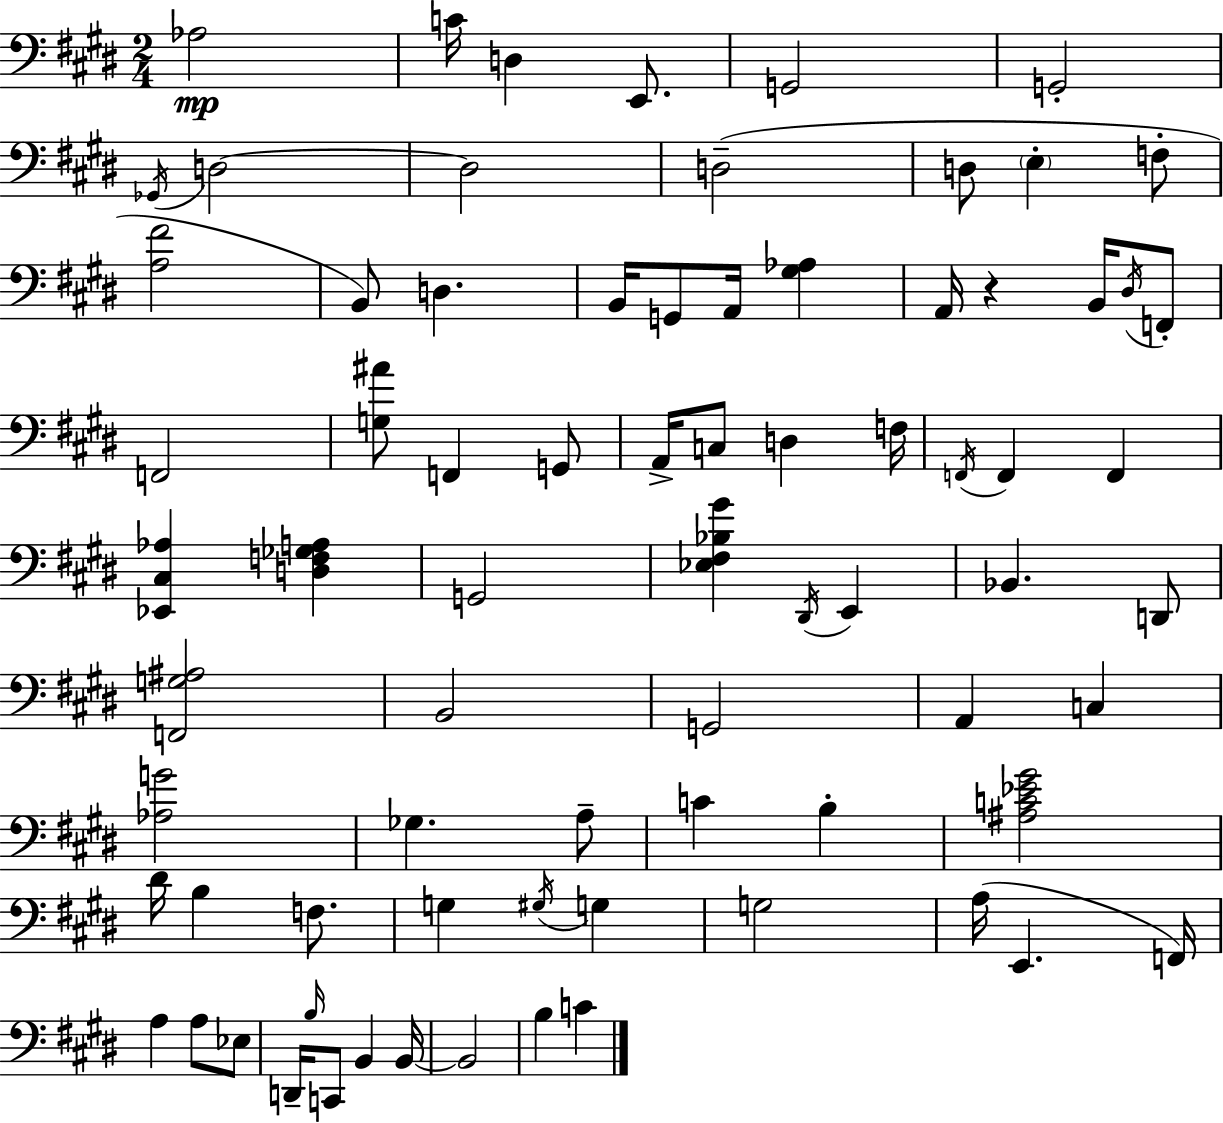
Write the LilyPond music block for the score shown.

{
  \clef bass
  \numericTimeSignature
  \time 2/4
  \key e \major
  aes2\mp | c'16 d4 e,8. | g,2 | g,2-. | \break \acciaccatura { ges,16 } d2~ | d2 | d2--( | d8 \parenthesize e4-. f8-. | \break <a fis'>2 | b,8) d4. | b,16 g,8 a,16 <gis aes>4 | a,16 r4 b,16 \acciaccatura { dis16 } f,8-. | \break f,2 | <g ais'>8 f,4 g,8 | a,16-> c8 d4 f16 | \acciaccatura { f,16 } f,4 f,4 | \break <ees, cis aes>4 <d f ges a>4 | g,2 | <ees fis bes gis'>4 \acciaccatura { dis,16 } e,4 | bes,4. d,8 | \break <f, g ais>2 | b,2 | g,2 | a,4 c4 | \break <aes g'>2 | ges4. a8-- | c'4 b4-. | <ais c' ees' gis'>2 | \break dis'16 b4 f8. | g4 \acciaccatura { gis16 } g4 | g2 | a16( e,4. f,16) | \break a4 a8 ees8 | d,16-- \grace { b16 } c,8 b,4 b,16~ | b,2 | b4 c'4 | \break \bar "|."
}